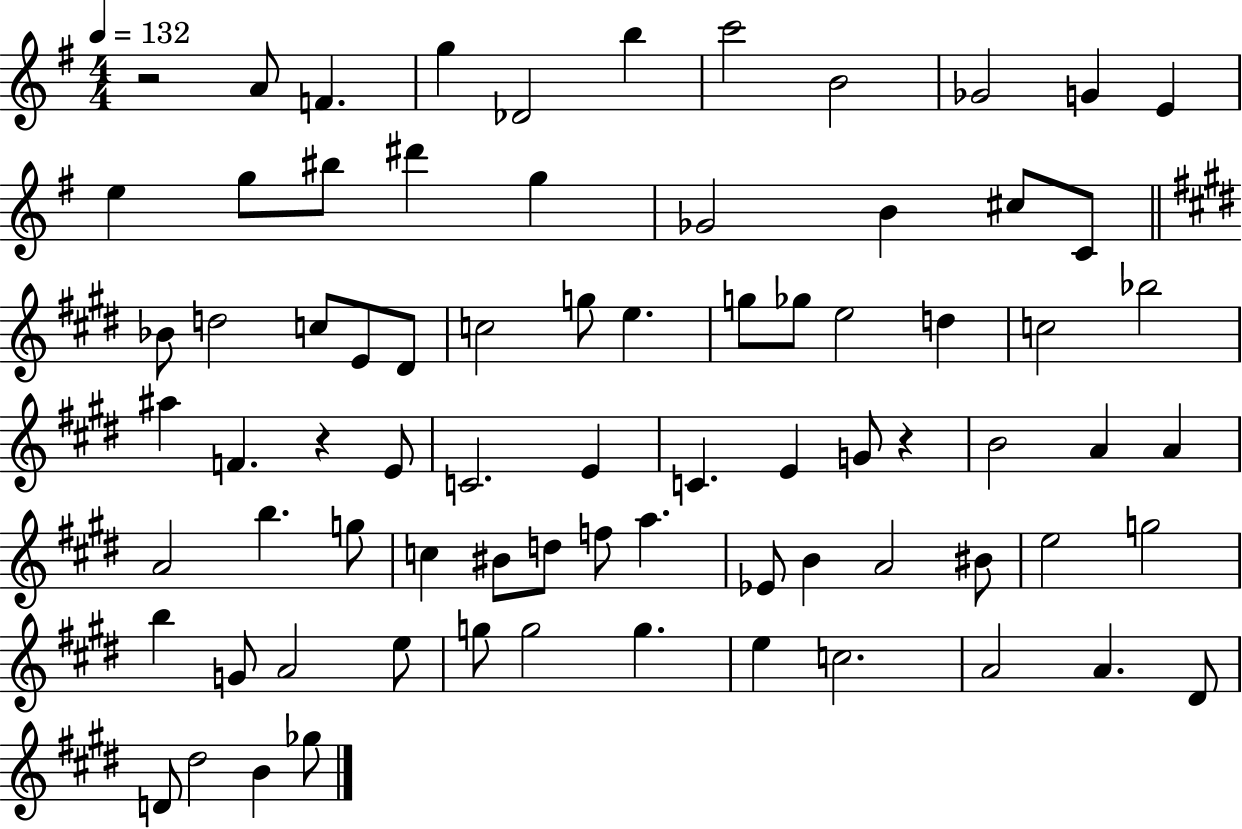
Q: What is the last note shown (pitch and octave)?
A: Gb5